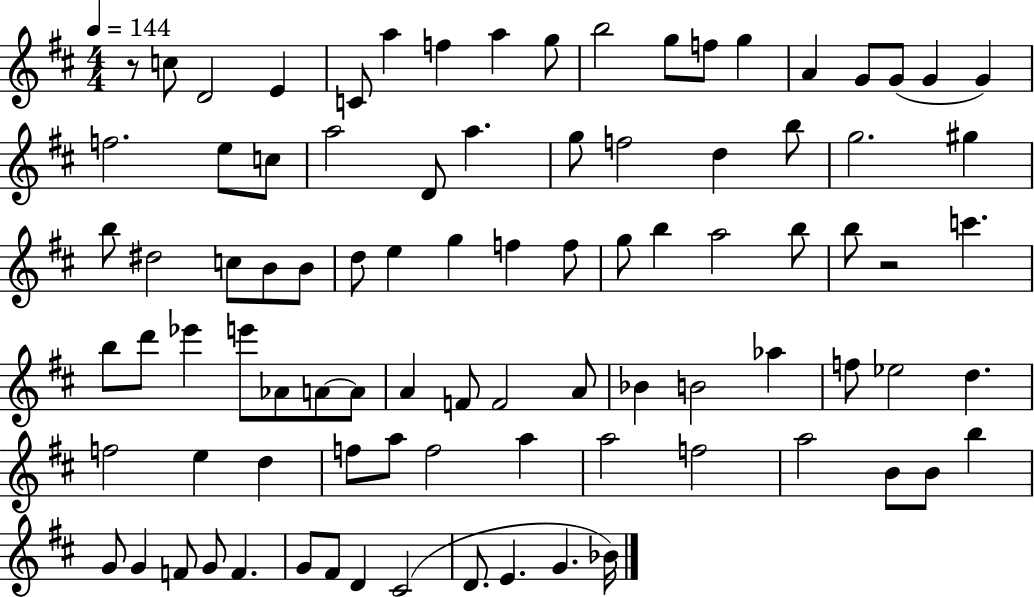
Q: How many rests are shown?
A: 2